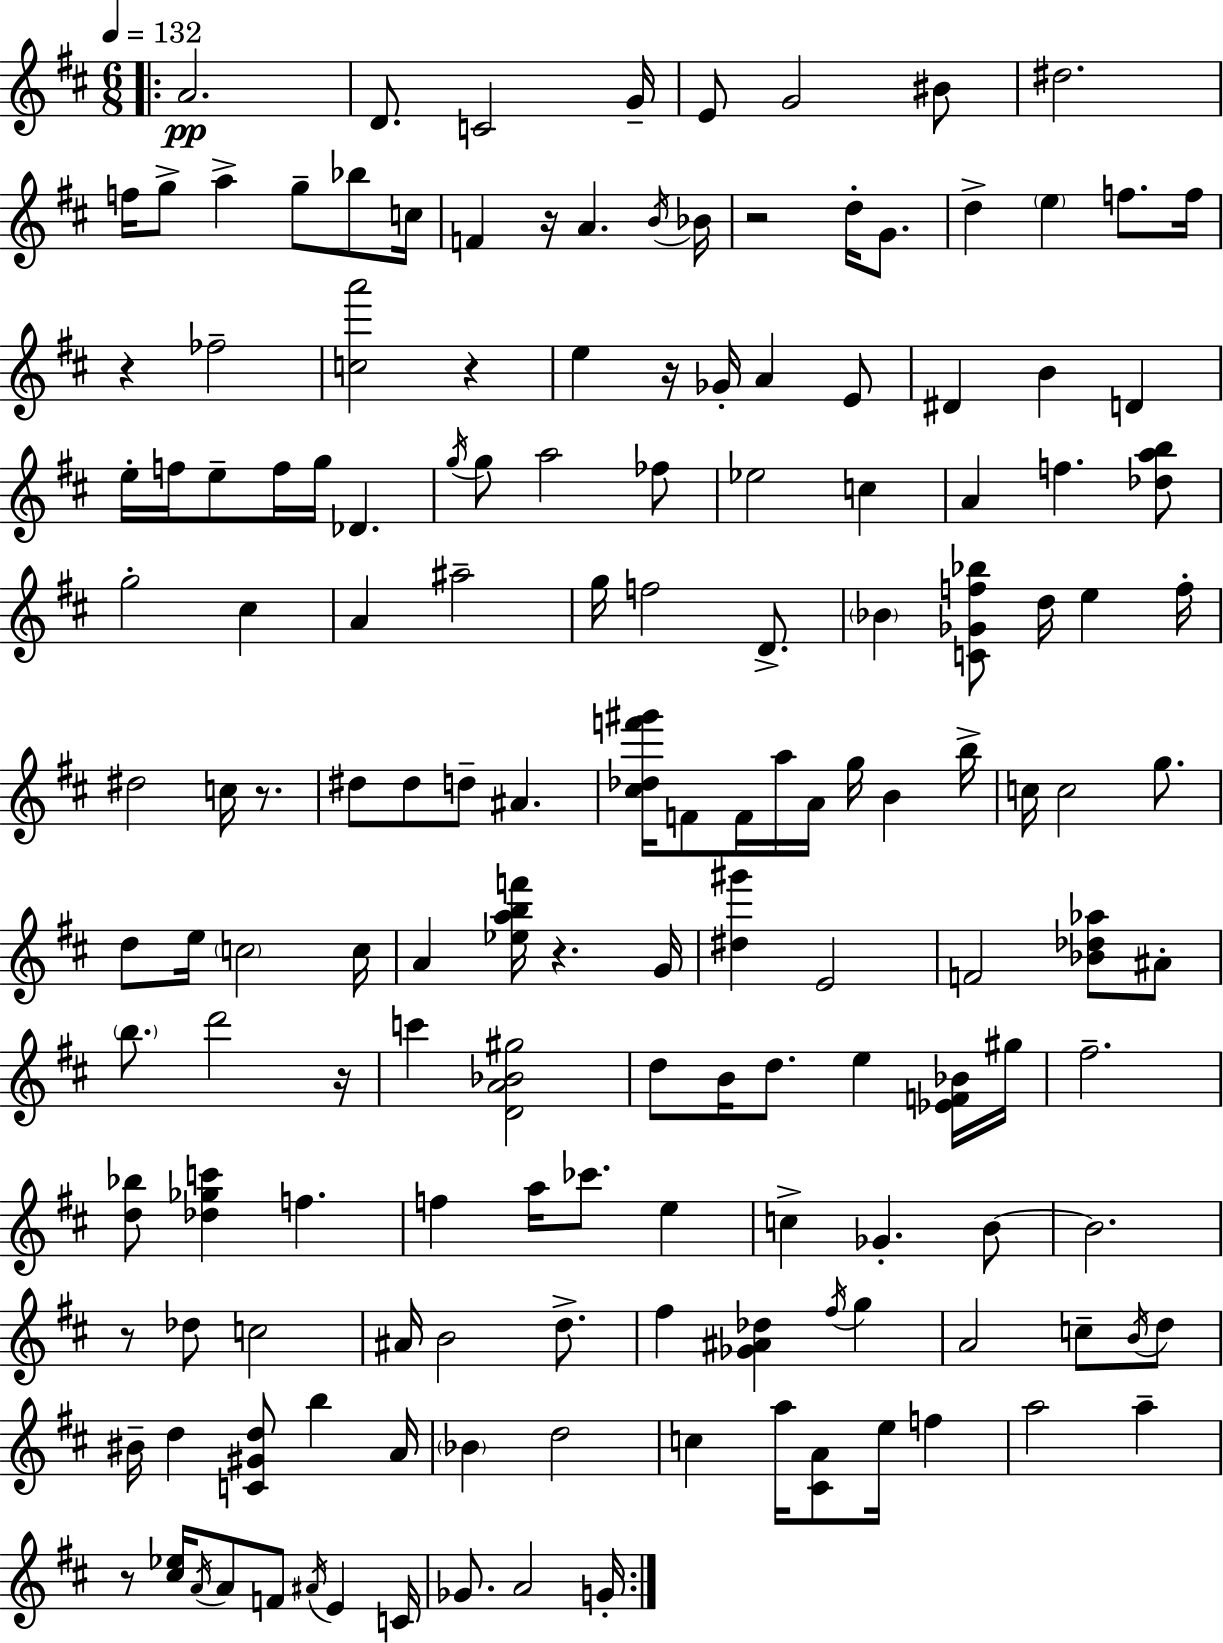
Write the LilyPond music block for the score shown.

{
  \clef treble
  \numericTimeSignature
  \time 6/8
  \key d \major
  \tempo 4 = 132
  \repeat volta 2 { \bar ".|:" a'2.\pp | d'8. c'2 g'16-- | e'8 g'2 bis'8 | dis''2. | \break f''16 g''8-> a''4-> g''8-- bes''8 c''16 | f'4 r16 a'4. \acciaccatura { b'16 } bes'16 | r2 d''16-. g'8. | d''4-> \parenthesize e''4 f''8. f''16 | \break r4 fes''2-- | <c'' a'''>2 r4 | e''4 r16 ges'16-. a'4 e'8 | dis'4 b'4 d'4 | \break e''16-. f''16 e''8-- f''16 g''16 des'4. | \acciaccatura { g''16 } g''8 a''2 fes''8 | ees''2 c''4 | a'4 f''4. <des'' a'' b''>8 | \break g''2-. cis''4 | a'4 ais''2-- | g''16 f''2 d'8.-> | \parenthesize bes'4 <c' ges' f'' bes''>8 d''16 e''4 f''16-. | \break dis''2 c''16 r8. | dis''8 dis''8 d''8-- ais'4. | <cis'' des'' f''' gis'''>16 f'8 f'16 a''16 a'16 g''16 b'4 b''16-> | c''16 c''2 g''8. | \break d''8 e''16 \parenthesize c''2 c''16 | a'4 <ees'' a'' b'' f'''>16 r4. g'16 | <dis'' gis'''>4 e'2 | f'2 <bes' des'' aes''>8 ais'8-. | \break \parenthesize b''8. d'''2 r16 | c'''4 <d' a' bes' gis''>2 | d''8 b'16 d''8. e''4 <ees' f' bes'>16 gis''16 | fis''2.-- | \break <d'' bes''>8 <des'' ges'' c'''>4 f''4. | f''4 a''16 ces'''8. e''4 | c''4-> ges'4.-. b'8~ | b'2. | \break r8 des''8 c''2 | ais'16 b'2 d''8.-> | fis''4 <ges' ais' des''>4 \acciaccatura { fis''16 } g''4 | a'2 c''8-- \acciaccatura { b'16 } d''8 | \break bis'16-- d''4 <c' gis' d''>8 b''4 a'16 | \parenthesize bes'4 d''2 | c''4 a''16 <cis' a'>8 e''16 f''4 | a''2 a''4-- | \break r8 <cis'' ees''>16 \acciaccatura { a'16 } a'8 f'8 \acciaccatura { ais'16 } e'4 c'16 | ges'8. a'2 g'16-. | }
}